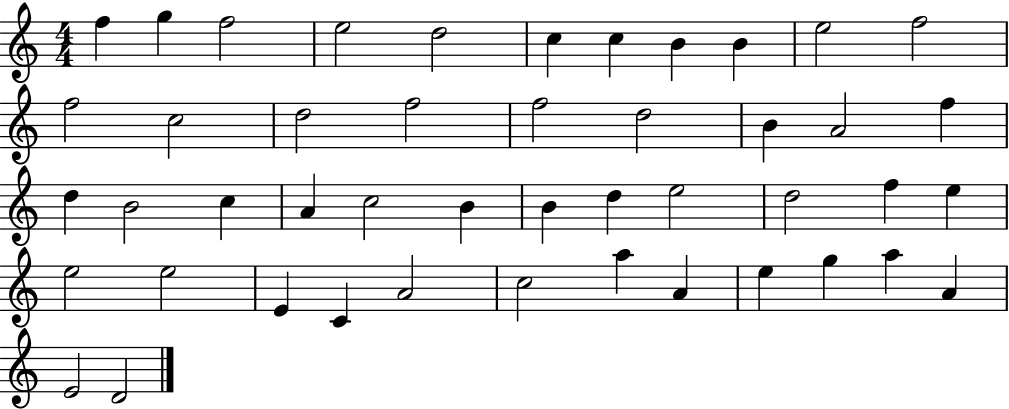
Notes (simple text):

F5/q G5/q F5/h E5/h D5/h C5/q C5/q B4/q B4/q E5/h F5/h F5/h C5/h D5/h F5/h F5/h D5/h B4/q A4/h F5/q D5/q B4/h C5/q A4/q C5/h B4/q B4/q D5/q E5/h D5/h F5/q E5/q E5/h E5/h E4/q C4/q A4/h C5/h A5/q A4/q E5/q G5/q A5/q A4/q E4/h D4/h